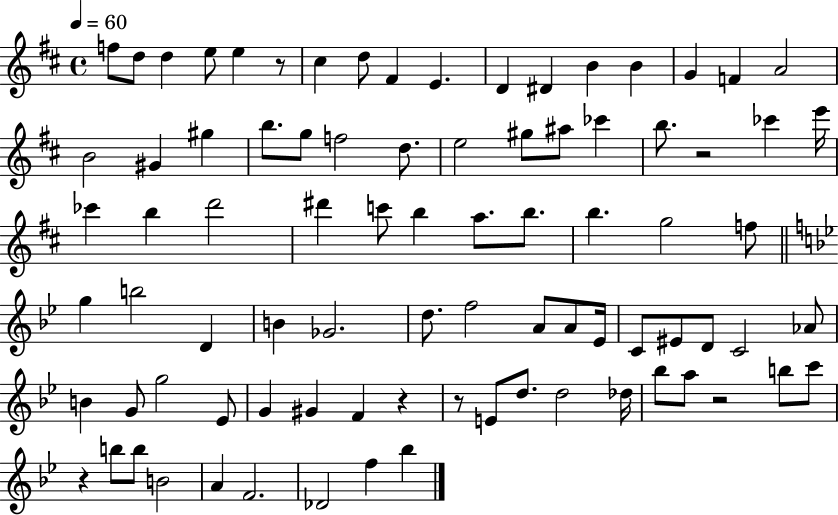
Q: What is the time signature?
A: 4/4